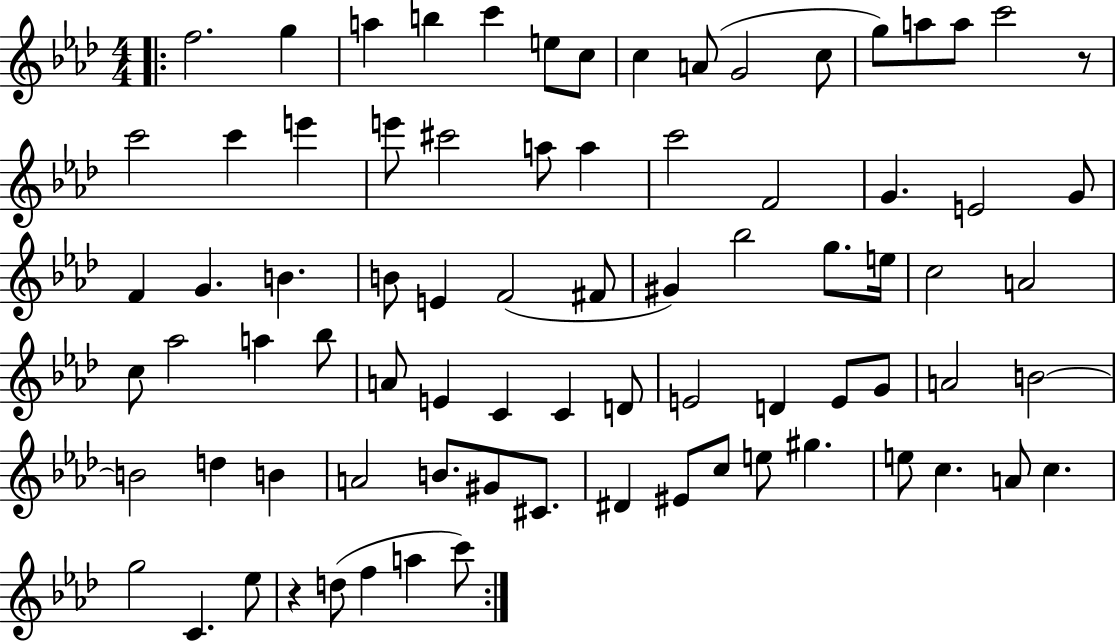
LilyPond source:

{
  \clef treble
  \numericTimeSignature
  \time 4/4
  \key aes \major
  \repeat volta 2 { \bar ".|:" f''2. g''4 | a''4 b''4 c'''4 e''8 c''8 | c''4 a'8( g'2 c''8 | g''8) a''8 a''8 c'''2 r8 | \break c'''2 c'''4 e'''4 | e'''8 cis'''2 a''8 a''4 | c'''2 f'2 | g'4. e'2 g'8 | \break f'4 g'4. b'4. | b'8 e'4 f'2( fis'8 | gis'4) bes''2 g''8. e''16 | c''2 a'2 | \break c''8 aes''2 a''4 bes''8 | a'8 e'4 c'4 c'4 d'8 | e'2 d'4 e'8 g'8 | a'2 b'2~ | \break b'2 d''4 b'4 | a'2 b'8. gis'8 cis'8. | dis'4 eis'8 c''8 e''8 gis''4. | e''8 c''4. a'8 c''4. | \break g''2 c'4. ees''8 | r4 d''8( f''4 a''4 c'''8) | }
}